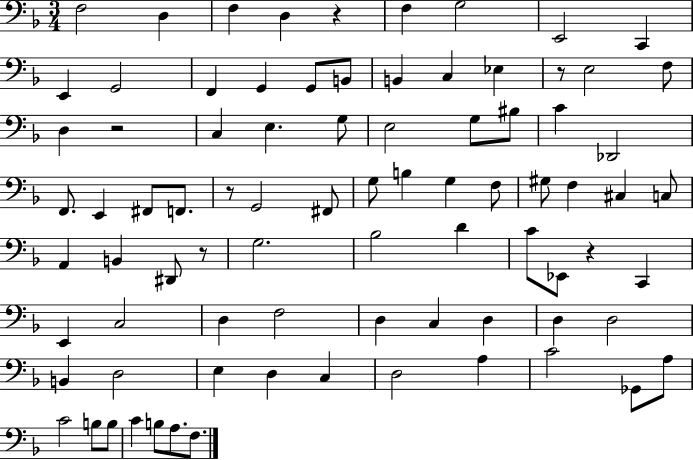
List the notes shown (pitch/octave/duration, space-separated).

F3/h D3/q F3/q D3/q R/q F3/q G3/h E2/h C2/q E2/q G2/h F2/q G2/q G2/e B2/e B2/q C3/q Eb3/q R/e E3/h F3/e D3/q R/h C3/q E3/q. G3/e E3/h G3/e B#3/e C4/q Db2/h F2/e. E2/q F#2/e F2/e. R/e G2/h F#2/e G3/e B3/q G3/q F3/e G#3/e F3/q C#3/q C3/e A2/q B2/q D#2/e R/e G3/h. Bb3/h D4/q C4/e Eb2/e R/q C2/q E2/q C3/h D3/q F3/h D3/q C3/q D3/q D3/q D3/h B2/q D3/h E3/q D3/q C3/q D3/h A3/q C4/h Gb2/e A3/e C4/h B3/e B3/e C4/q B3/e A3/e. F3/e.